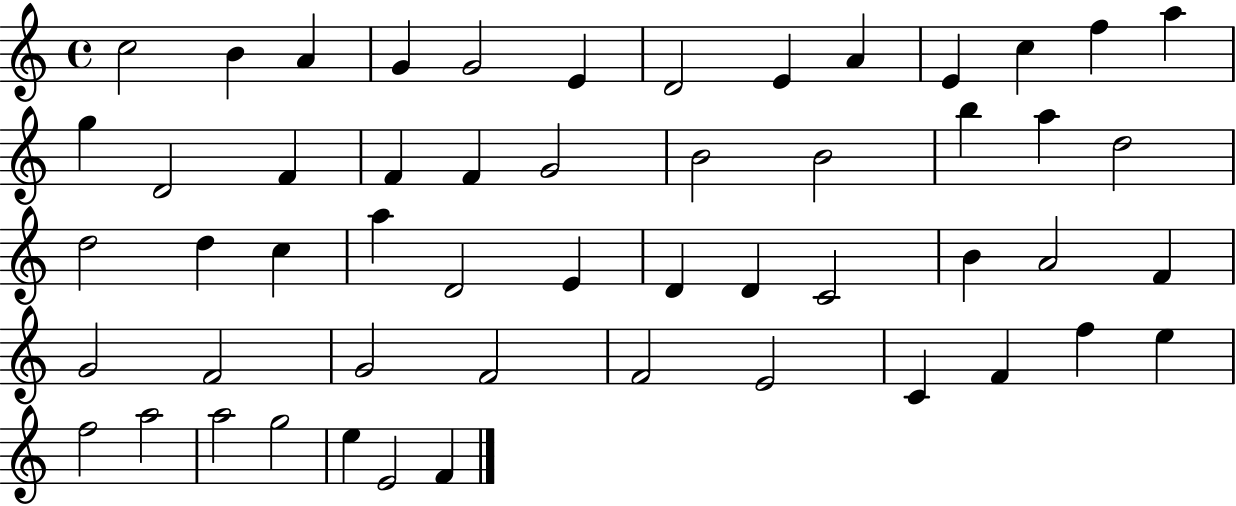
C5/h B4/q A4/q G4/q G4/h E4/q D4/h E4/q A4/q E4/q C5/q F5/q A5/q G5/q D4/h F4/q F4/q F4/q G4/h B4/h B4/h B5/q A5/q D5/h D5/h D5/q C5/q A5/q D4/h E4/q D4/q D4/q C4/h B4/q A4/h F4/q G4/h F4/h G4/h F4/h F4/h E4/h C4/q F4/q F5/q E5/q F5/h A5/h A5/h G5/h E5/q E4/h F4/q